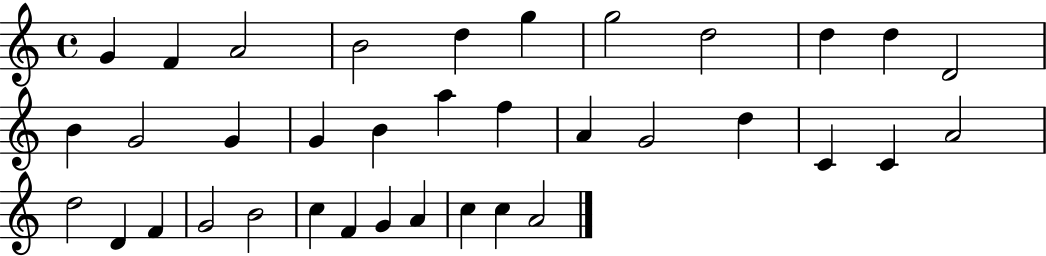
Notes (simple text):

G4/q F4/q A4/h B4/h D5/q G5/q G5/h D5/h D5/q D5/q D4/h B4/q G4/h G4/q G4/q B4/q A5/q F5/q A4/q G4/h D5/q C4/q C4/q A4/h D5/h D4/q F4/q G4/h B4/h C5/q F4/q G4/q A4/q C5/q C5/q A4/h